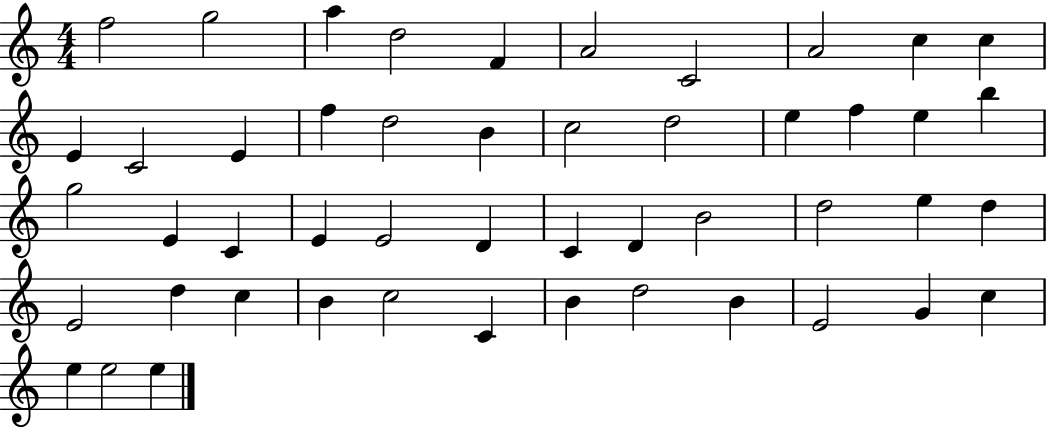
F5/h G5/h A5/q D5/h F4/q A4/h C4/h A4/h C5/q C5/q E4/q C4/h E4/q F5/q D5/h B4/q C5/h D5/h E5/q F5/q E5/q B5/q G5/h E4/q C4/q E4/q E4/h D4/q C4/q D4/q B4/h D5/h E5/q D5/q E4/h D5/q C5/q B4/q C5/h C4/q B4/q D5/h B4/q E4/h G4/q C5/q E5/q E5/h E5/q